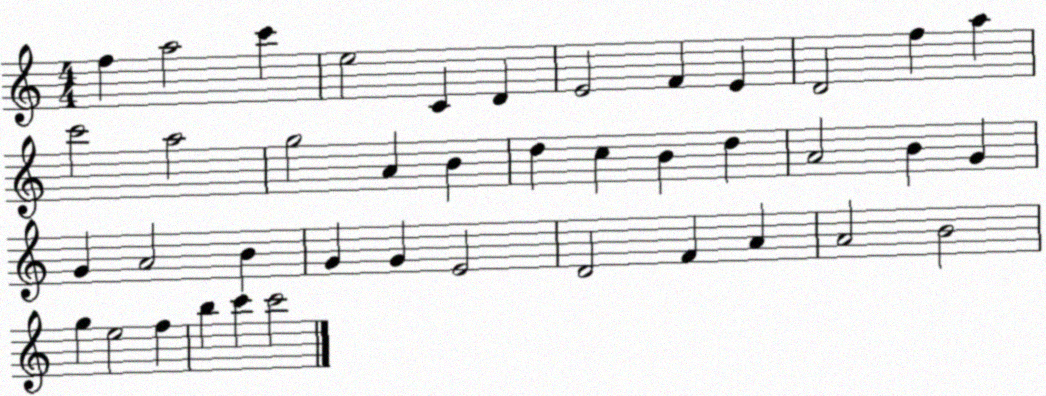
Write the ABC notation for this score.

X:1
T:
M:4/4
L:1/8
K:C
f2 a4 c'2 | e4 C2 D2 | E4 F2 E2 | D4 f2 a2 |
c'4 a4 | g4 A2 B2 | d2 c2 B2 d2 | A4 B2 G2 |
G2 A4 B2 | G2 G2 E4 | D4 F2 A2 | A4 B4 |
g2 e4 f2 | b2 c'2 c'4 |]